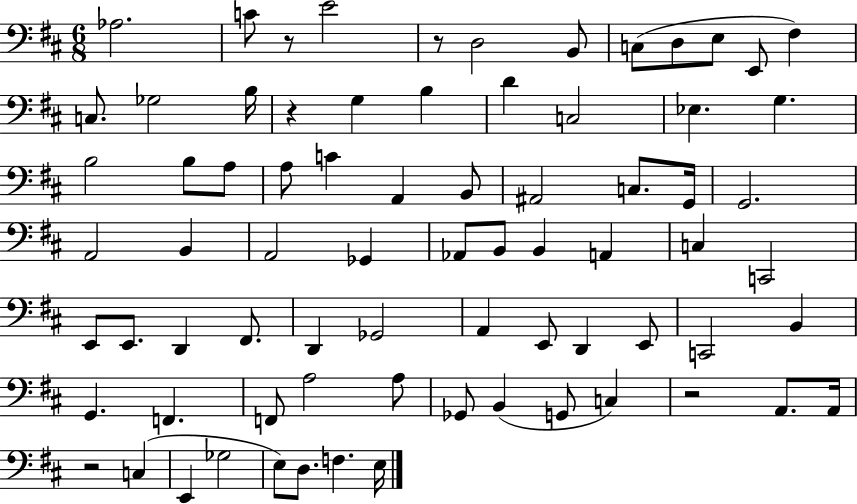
{
  \clef bass
  \numericTimeSignature
  \time 6/8
  \key d \major
  aes2. | c'8 r8 e'2 | r8 d2 b,8 | c8( d8 e8 e,8 fis4) | \break c8. ges2 b16 | r4 g4 b4 | d'4 c2 | ees4. g4. | \break b2 b8 a8 | a8 c'4 a,4 b,8 | ais,2 c8. g,16 | g,2. | \break a,2 b,4 | a,2 ges,4 | aes,8 b,8 b,4 a,4 | c4 c,2 | \break e,8 e,8. d,4 fis,8. | d,4 ges,2 | a,4 e,8 d,4 e,8 | c,2 b,4 | \break g,4. f,4. | f,8 a2 a8 | ges,8 b,4( g,8 c4) | r2 a,8. a,16 | \break r2 c4( | e,4 ges2 | e8) d8. f4. e16 | \bar "|."
}